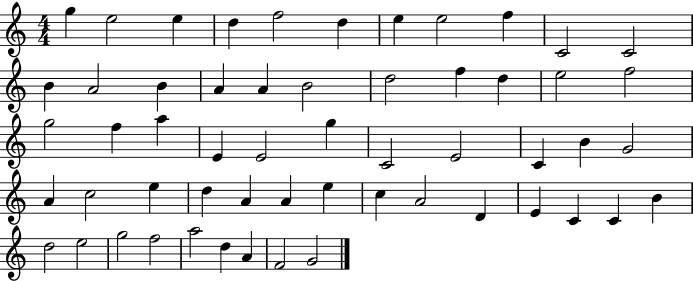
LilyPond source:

{
  \clef treble
  \numericTimeSignature
  \time 4/4
  \key c \major
  g''4 e''2 e''4 | d''4 f''2 d''4 | e''4 e''2 f''4 | c'2 c'2 | \break b'4 a'2 b'4 | a'4 a'4 b'2 | d''2 f''4 d''4 | e''2 f''2 | \break g''2 f''4 a''4 | e'4 e'2 g''4 | c'2 e'2 | c'4 b'4 g'2 | \break a'4 c''2 e''4 | d''4 a'4 a'4 e''4 | c''4 a'2 d'4 | e'4 c'4 c'4 b'4 | \break d''2 e''2 | g''2 f''2 | a''2 d''4 a'4 | f'2 g'2 | \break \bar "|."
}